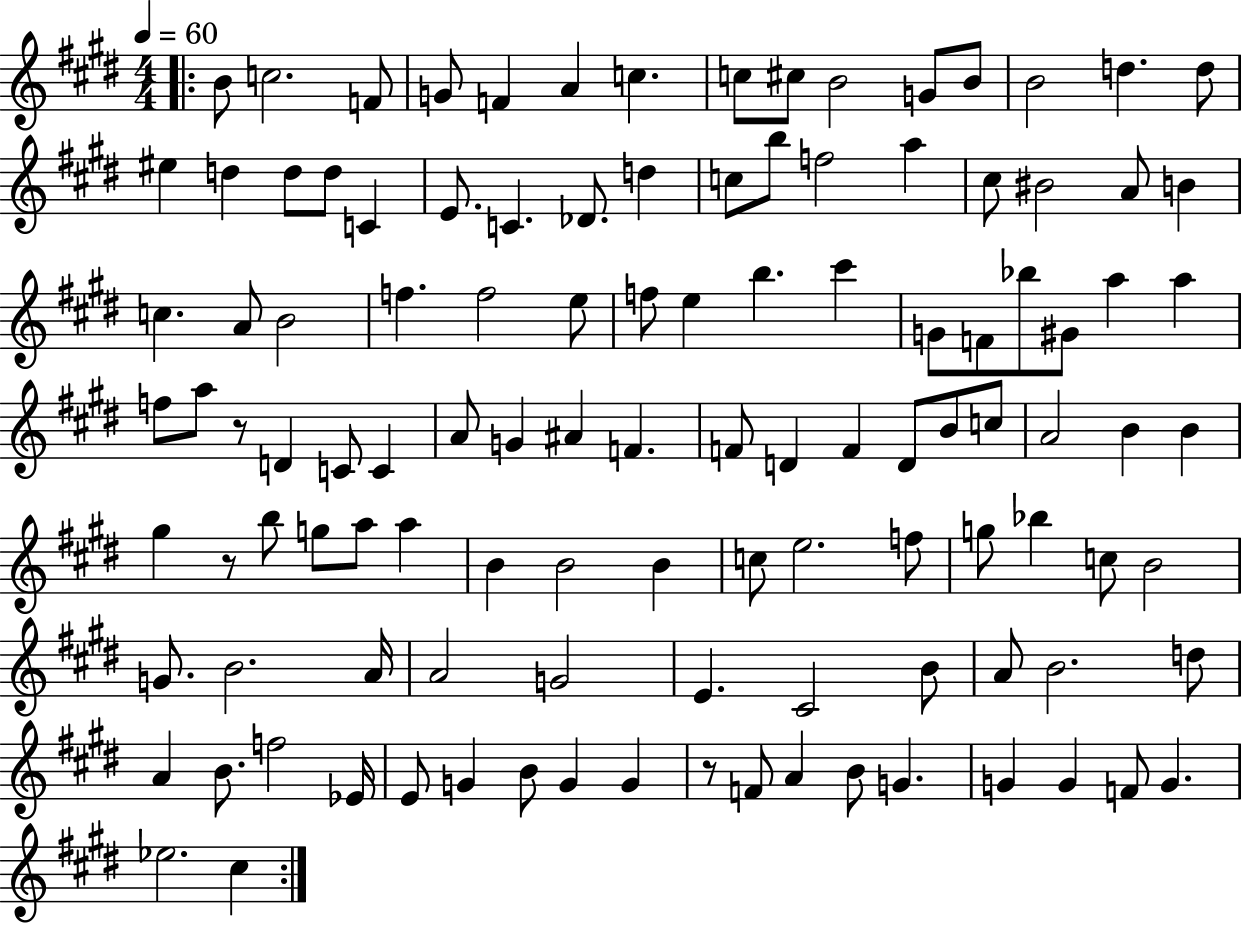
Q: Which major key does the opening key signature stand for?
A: E major